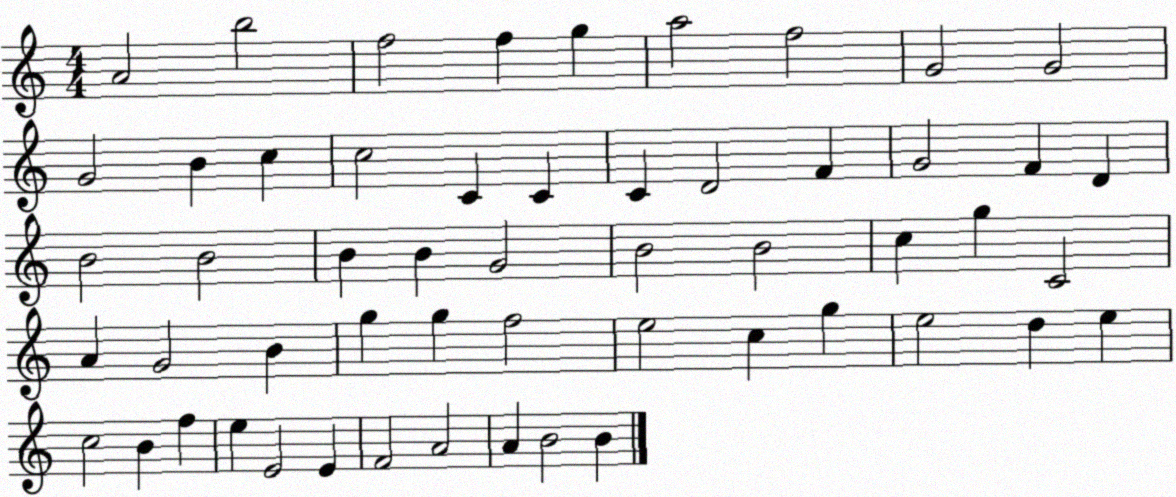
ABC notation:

X:1
T:
M:4/4
L:1/8
K:C
A4 b4 | f4 f2 g2 | a4 f4 | G4 G4 |
G4 B2 c2 | c4 C2 C2 | C2 D4 F2 | G4 F2 D2 |
B4 B4 | B2 B2 G4 | B4 B4 | c2 g2 C4 |
A2 G4 B2 | g2 g2 f4 | e4 c2 g2 | e4 d2 e2 |
c4 B2 f2 | e2 E4 E2 | F4 A4 | A2 B4 B2 |]